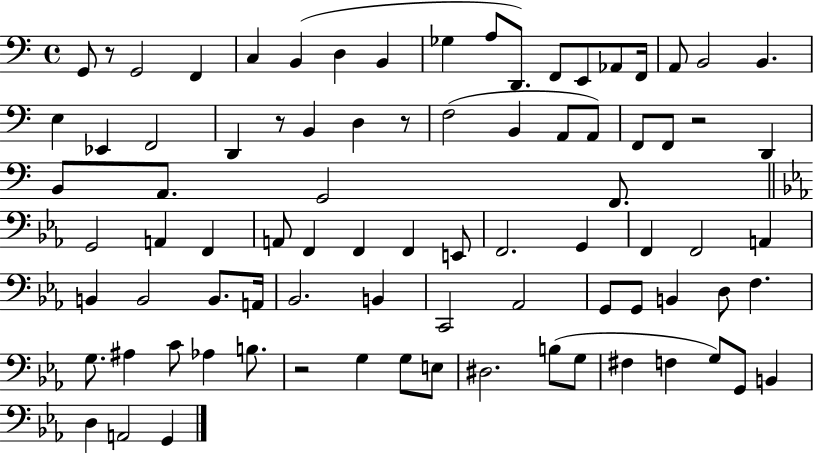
{
  \clef bass
  \time 4/4
  \defaultTimeSignature
  \key c \major
  g,8 r8 g,2 f,4 | c4 b,4( d4 b,4 | ges4 a8 d,8.) f,8 e,8 aes,8 f,16 | a,8 b,2 b,4. | \break e4 ees,4 f,2 | d,4 r8 b,4 d4 r8 | f2( b,4 a,8 a,8) | f,8 f,8 r2 d,4 | \break b,8 a,8. g,2 f,8. | \bar "||" \break \key ees \major g,2 a,4 f,4 | a,8 f,4 f,4 f,4 e,8 | f,2. g,4 | f,4 f,2 a,4 | \break b,4 b,2 b,8. a,16 | bes,2. b,4 | c,2 aes,2 | g,8 g,8 b,4 d8 f4. | \break g8. ais4 c'8 aes4 b8. | r2 g4 g8 e8 | dis2. b8( g8 | fis4 f4 g8) g,8 b,4 | \break d4 a,2 g,4 | \bar "|."
}